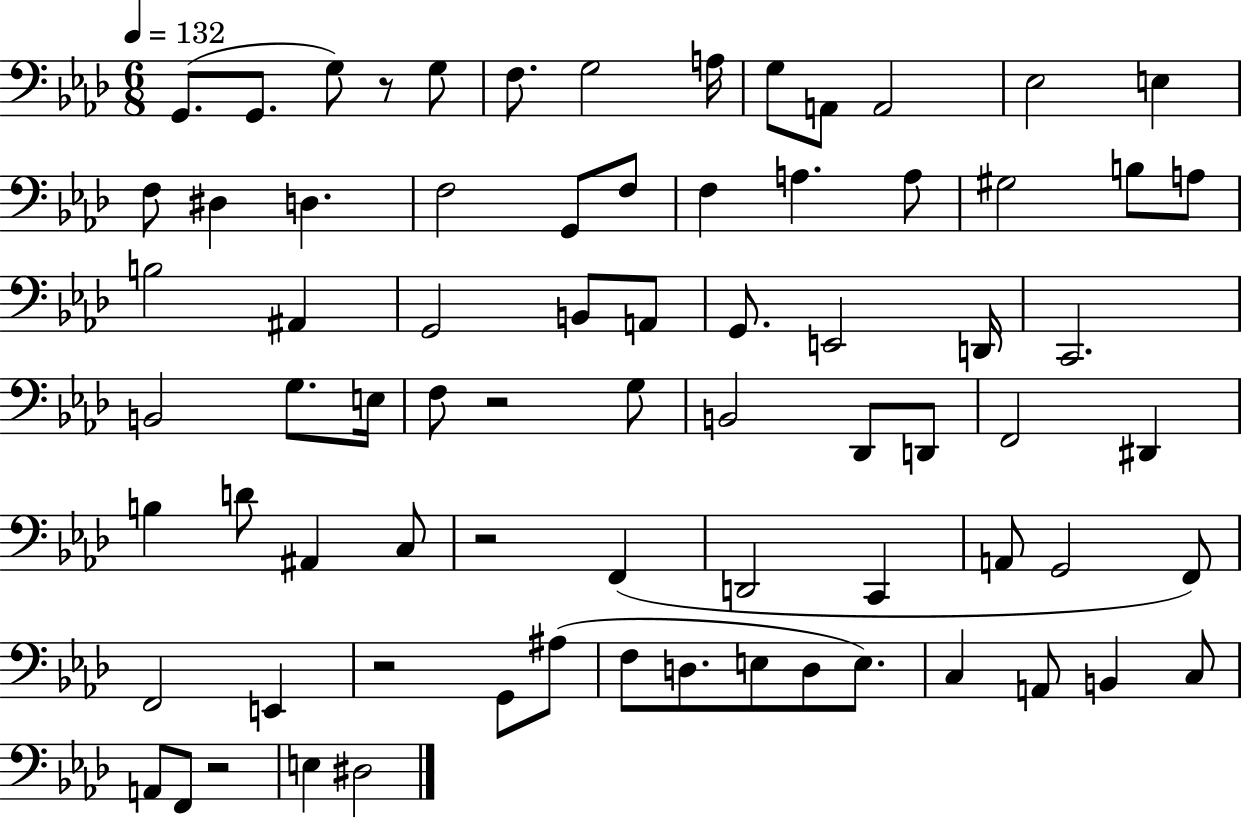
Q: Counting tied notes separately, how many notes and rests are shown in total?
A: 75